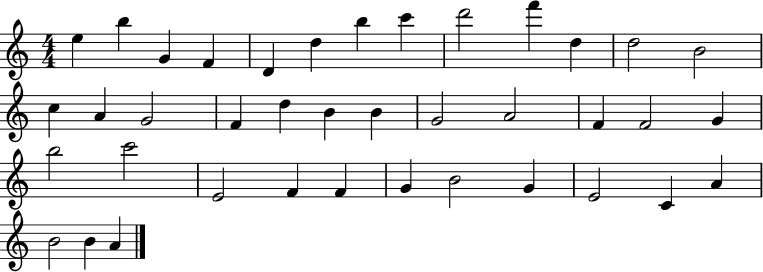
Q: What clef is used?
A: treble